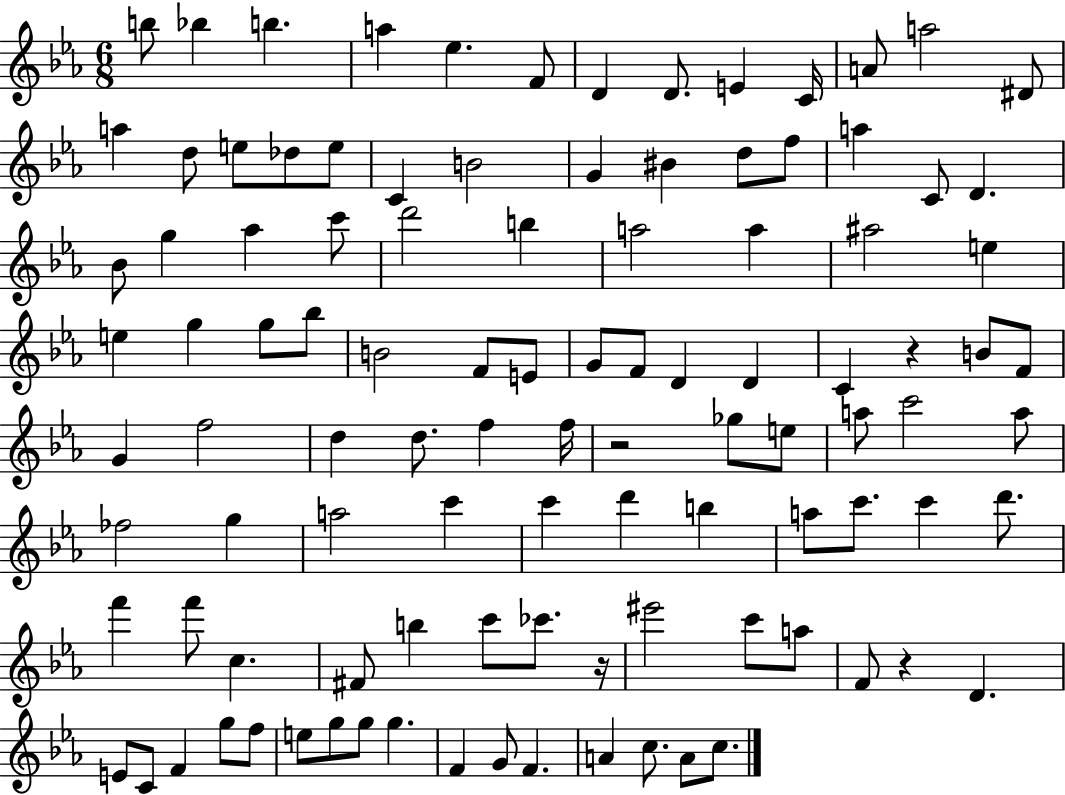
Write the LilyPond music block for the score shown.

{
  \clef treble
  \numericTimeSignature
  \time 6/8
  \key ees \major
  b''8 bes''4 b''4. | a''4 ees''4. f'8 | d'4 d'8. e'4 c'16 | a'8 a''2 dis'8 | \break a''4 d''8 e''8 des''8 e''8 | c'4 b'2 | g'4 bis'4 d''8 f''8 | a''4 c'8 d'4. | \break bes'8 g''4 aes''4 c'''8 | d'''2 b''4 | a''2 a''4 | ais''2 e''4 | \break e''4 g''4 g''8 bes''8 | b'2 f'8 e'8 | g'8 f'8 d'4 d'4 | c'4 r4 b'8 f'8 | \break g'4 f''2 | d''4 d''8. f''4 f''16 | r2 ges''8 e''8 | a''8 c'''2 a''8 | \break fes''2 g''4 | a''2 c'''4 | c'''4 d'''4 b''4 | a''8 c'''8. c'''4 d'''8. | \break f'''4 f'''8 c''4. | fis'8 b''4 c'''8 ces'''8. r16 | eis'''2 c'''8 a''8 | f'8 r4 d'4. | \break e'8 c'8 f'4 g''8 f''8 | e''8 g''8 g''8 g''4. | f'4 g'8 f'4. | a'4 c''8. a'8 c''8. | \break \bar "|."
}